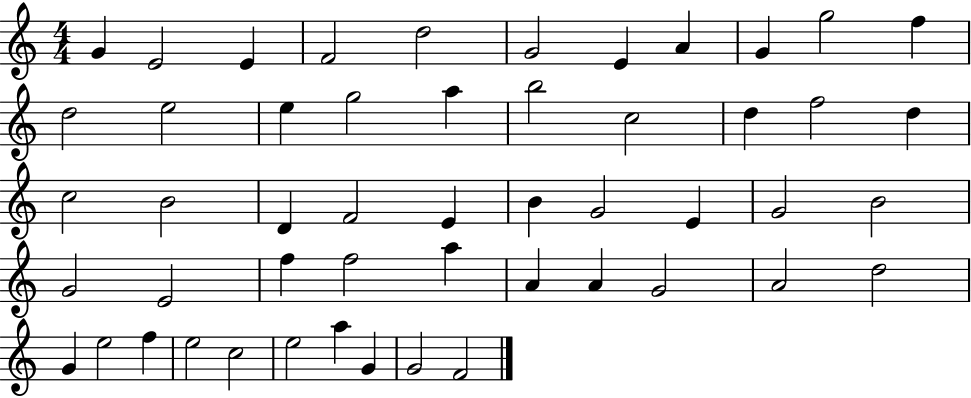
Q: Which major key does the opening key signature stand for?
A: C major